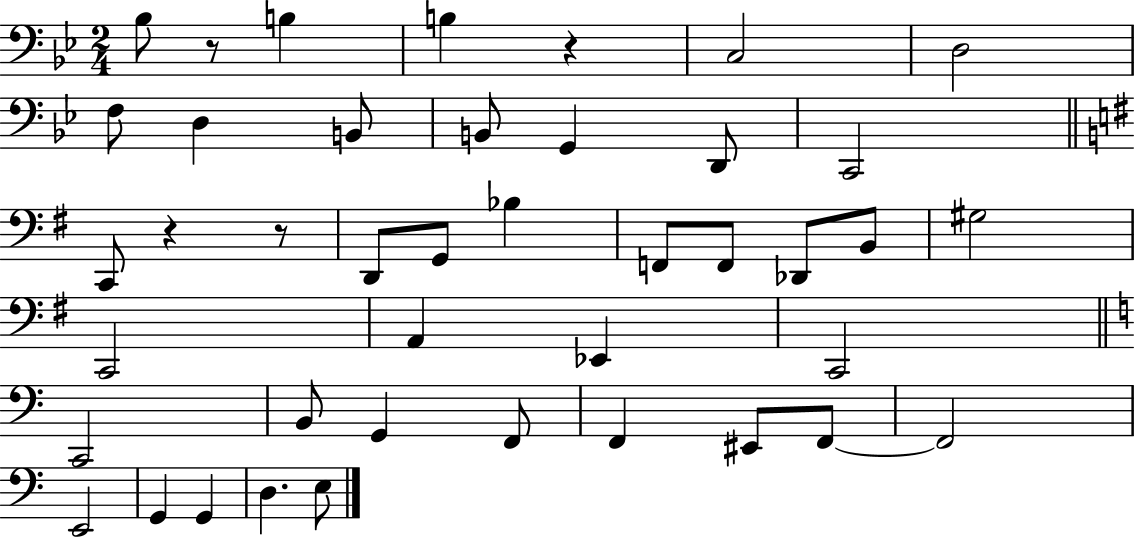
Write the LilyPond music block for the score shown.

{
  \clef bass
  \numericTimeSignature
  \time 2/4
  \key bes \major
  bes8 r8 b4 | b4 r4 | c2 | d2 | \break f8 d4 b,8 | b,8 g,4 d,8 | c,2 | \bar "||" \break \key g \major c,8 r4 r8 | d,8 g,8 bes4 | f,8 f,8 des,8 b,8 | gis2 | \break c,2 | a,4 ees,4 | c,2 | \bar "||" \break \key a \minor c,2 | b,8 g,4 f,8 | f,4 eis,8 f,8~ | f,2 | \break e,2 | g,4 g,4 | d4. e8 | \bar "|."
}